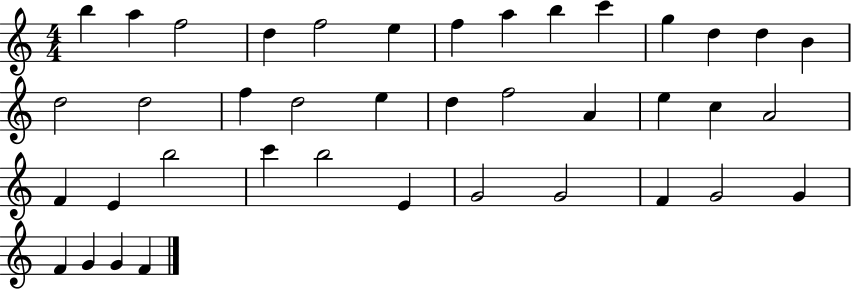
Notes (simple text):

B5/q A5/q F5/h D5/q F5/h E5/q F5/q A5/q B5/q C6/q G5/q D5/q D5/q B4/q D5/h D5/h F5/q D5/h E5/q D5/q F5/h A4/q E5/q C5/q A4/h F4/q E4/q B5/h C6/q B5/h E4/q G4/h G4/h F4/q G4/h G4/q F4/q G4/q G4/q F4/q